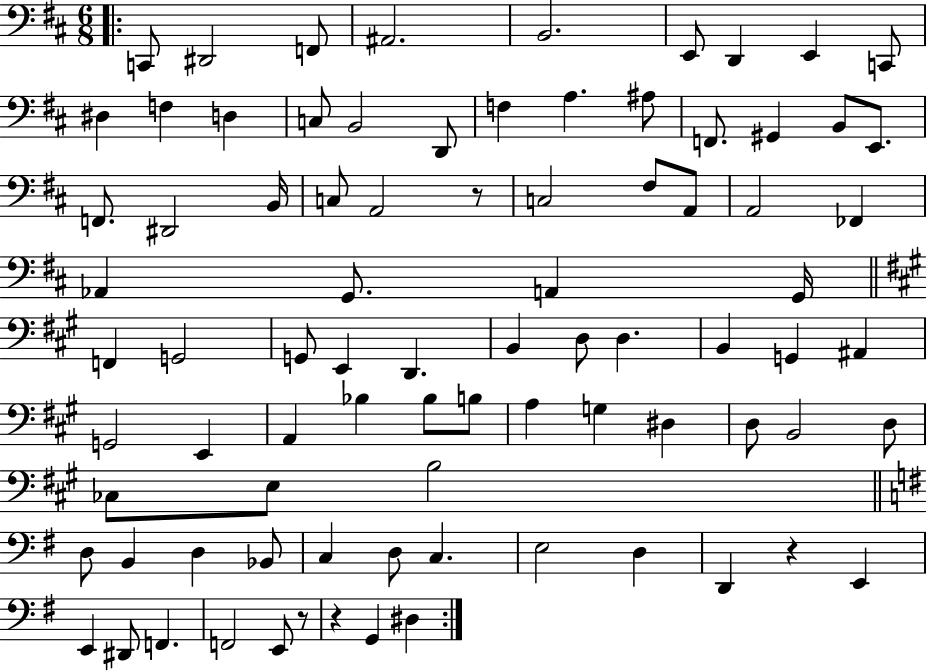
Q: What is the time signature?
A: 6/8